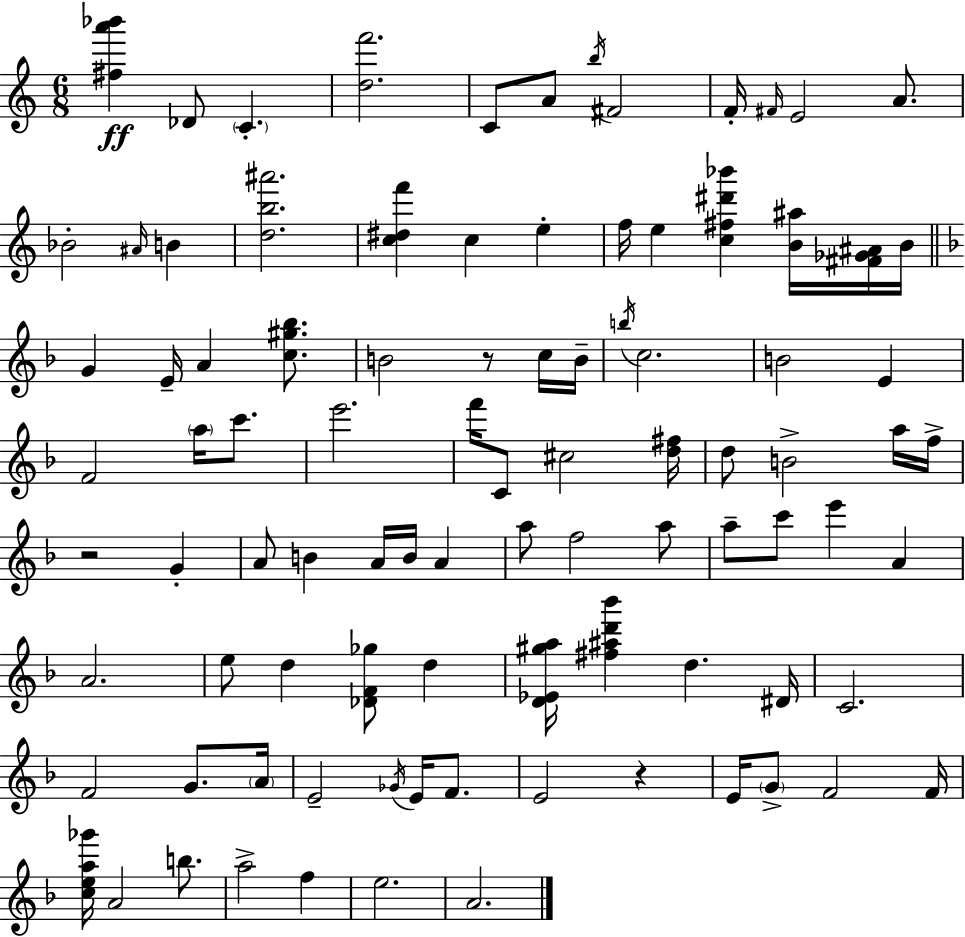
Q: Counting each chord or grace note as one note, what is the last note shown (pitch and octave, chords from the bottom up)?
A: A4